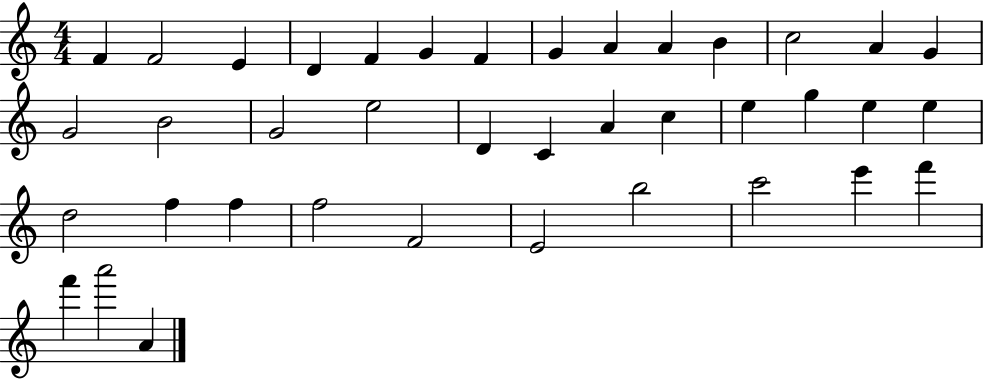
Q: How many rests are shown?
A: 0